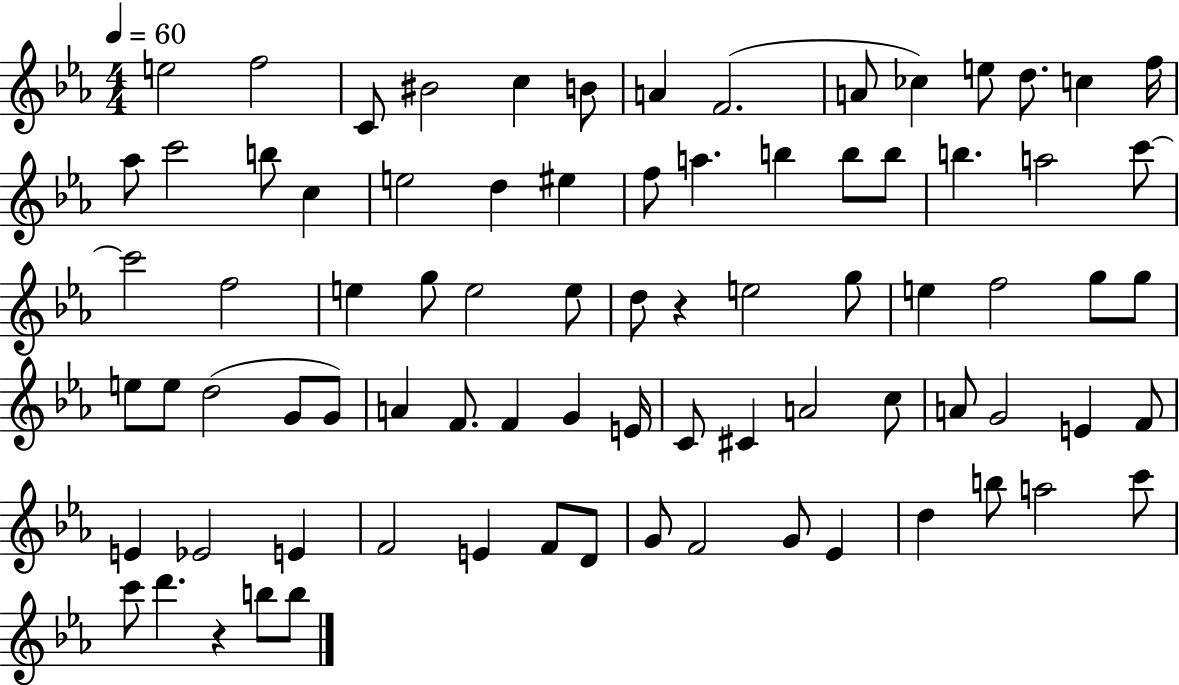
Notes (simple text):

E5/h F5/h C4/e B#4/h C5/q B4/e A4/q F4/h. A4/e Cb5/q E5/e D5/e. C5/q F5/s Ab5/e C6/h B5/e C5/q E5/h D5/q E#5/q F5/e A5/q. B5/q B5/e B5/e B5/q. A5/h C6/e C6/h F5/h E5/q G5/e E5/h E5/e D5/e R/q E5/h G5/e E5/q F5/h G5/e G5/e E5/e E5/e D5/h G4/e G4/e A4/q F4/e. F4/q G4/q E4/s C4/e C#4/q A4/h C5/e A4/e G4/h E4/q F4/e E4/q Eb4/h E4/q F4/h E4/q F4/e D4/e G4/e F4/h G4/e Eb4/q D5/q B5/e A5/h C6/e C6/e D6/q. R/q B5/e B5/e